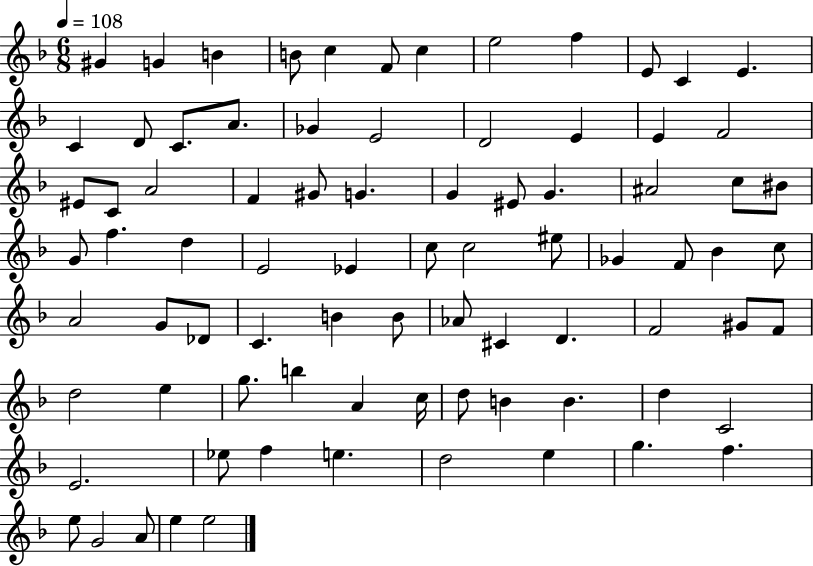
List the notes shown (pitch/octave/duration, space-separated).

G#4/q G4/q B4/q B4/e C5/q F4/e C5/q E5/h F5/q E4/e C4/q E4/q. C4/q D4/e C4/e. A4/e. Gb4/q E4/h D4/h E4/q E4/q F4/h E#4/e C4/e A4/h F4/q G#4/e G4/q. G4/q E#4/e G4/q. A#4/h C5/e B#4/e G4/e F5/q. D5/q E4/h Eb4/q C5/e C5/h E#5/e Gb4/q F4/e Bb4/q C5/e A4/h G4/e Db4/e C4/q. B4/q B4/e Ab4/e C#4/q D4/q. F4/h G#4/e F4/e D5/h E5/q G5/e. B5/q A4/q C5/s D5/e B4/q B4/q. D5/q C4/h E4/h. Eb5/e F5/q E5/q. D5/h E5/q G5/q. F5/q. E5/e G4/h A4/e E5/q E5/h